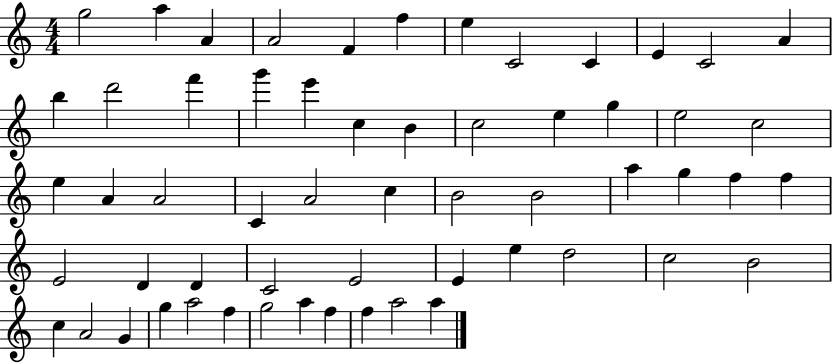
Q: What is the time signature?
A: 4/4